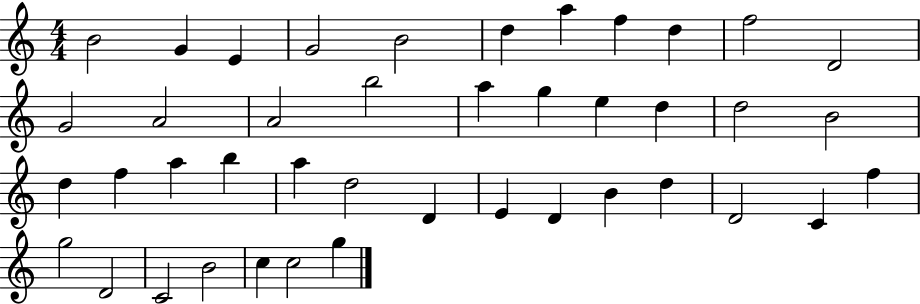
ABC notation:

X:1
T:
M:4/4
L:1/8
K:C
B4 G2 E2 | G4 B4 | d2 a2 f2 d2 | f4 D4 |
G4 A4 | A4 b4 | a2 g2 e2 d2 | d4 B4 |
d2 f2 a2 b2 | a2 d4 D2 | E2 D2 B2 d2 | D4 C2 f2 |
g4 D4 | C4 B4 | c2 c4 g2 |]